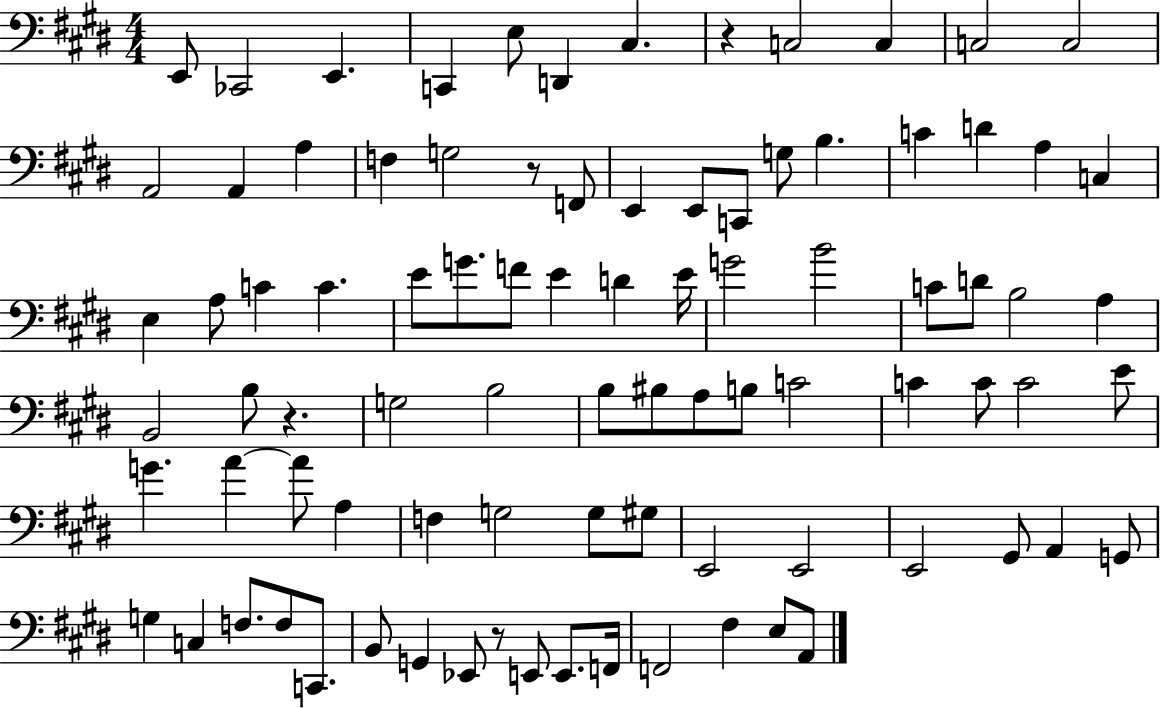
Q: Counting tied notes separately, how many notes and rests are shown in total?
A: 88